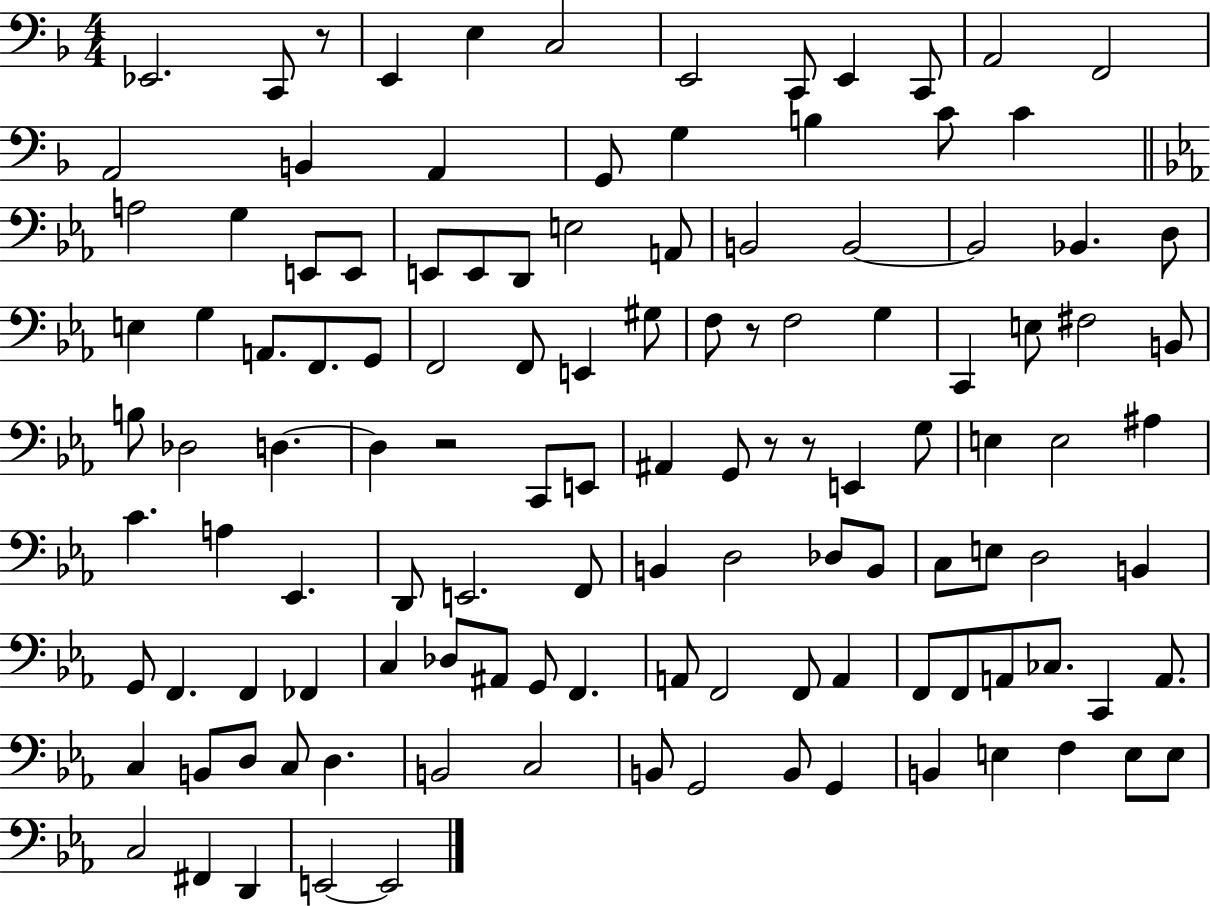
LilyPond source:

{
  \clef bass
  \numericTimeSignature
  \time 4/4
  \key f \major
  ees,2. c,8 r8 | e,4 e4 c2 | e,2 c,8 e,4 c,8 | a,2 f,2 | \break a,2 b,4 a,4 | g,8 g4 b4 c'8 c'4 | \bar "||" \break \key ees \major a2 g4 e,8 e,8 | e,8 e,8 d,8 e2 a,8 | b,2 b,2~ | b,2 bes,4. d8 | \break e4 g4 a,8. f,8. g,8 | f,2 f,8 e,4 gis8 | f8 r8 f2 g4 | c,4 e8 fis2 b,8 | \break b8 des2 d4.~ | d4 r2 c,8 e,8 | ais,4 g,8 r8 r8 e,4 g8 | e4 e2 ais4 | \break c'4. a4 ees,4. | d,8 e,2. f,8 | b,4 d2 des8 b,8 | c8 e8 d2 b,4 | \break g,8 f,4. f,4 fes,4 | c4 des8 ais,8 g,8 f,4. | a,8 f,2 f,8 a,4 | f,8 f,8 a,8 ces8. c,4 a,8. | \break c4 b,8 d8 c8 d4. | b,2 c2 | b,8 g,2 b,8 g,4 | b,4 e4 f4 e8 e8 | \break c2 fis,4 d,4 | e,2~ e,2 | \bar "|."
}